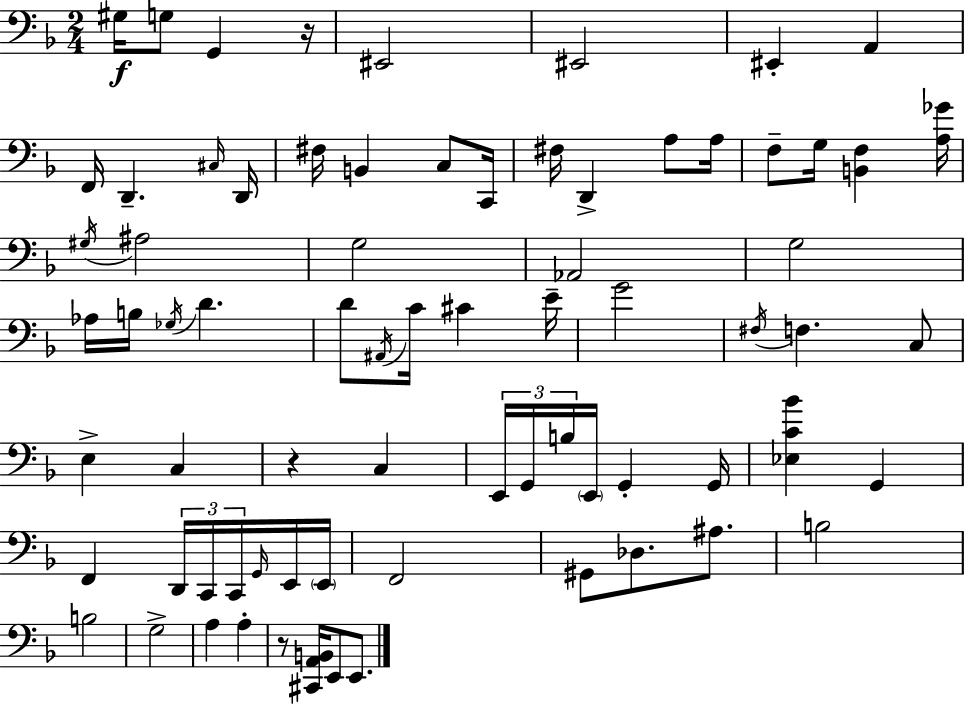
X:1
T:
M:2/4
L:1/8
K:F clef=bass
!f!^G,/2 =G, =G,,2 z/2 | ^E,,4 | ^E,,4 | .^E,,2 A,,2 |
F,,/2 !tenuto!D,,3 {^C,/2} D,,/2 | ^F,/2 =B,,2 C, C,,/2 | ^F,/2 !accent!D,,2 A, A,/2 | !tenuto!F, G,/2 [=B,,F,]2 [A,_G]/2 |
{/^G,/2} ^A,4 | G,4 | _A,,4 | G,4 |
_A,/2 =B,/2 {/_G,/2} D3 | D {/^A,,/2} C/2 ^C2 !tenuto!E/2 | G4 | {/^F,/2} =F,3 C, |
!accent!E,2 C,2 | z2 C,2 | (3E,,/2 G,,/2 =B,/2 E,,/2 .G,,2 G,,/2 | [_E,CB]2 G,,2 |
F,,2 (3D,,/2 C,,/2 C,,/2 {G,,/2} E,,/2 E,,/2 | F,,4 | ^G,, _D,3/2 ^A,3/2 | =B,4 |
=B,4 | !accent!G,4 | A,2 .A,2 | z [^C,,A,,=B,,]/2 E,, E,,3/2 |]